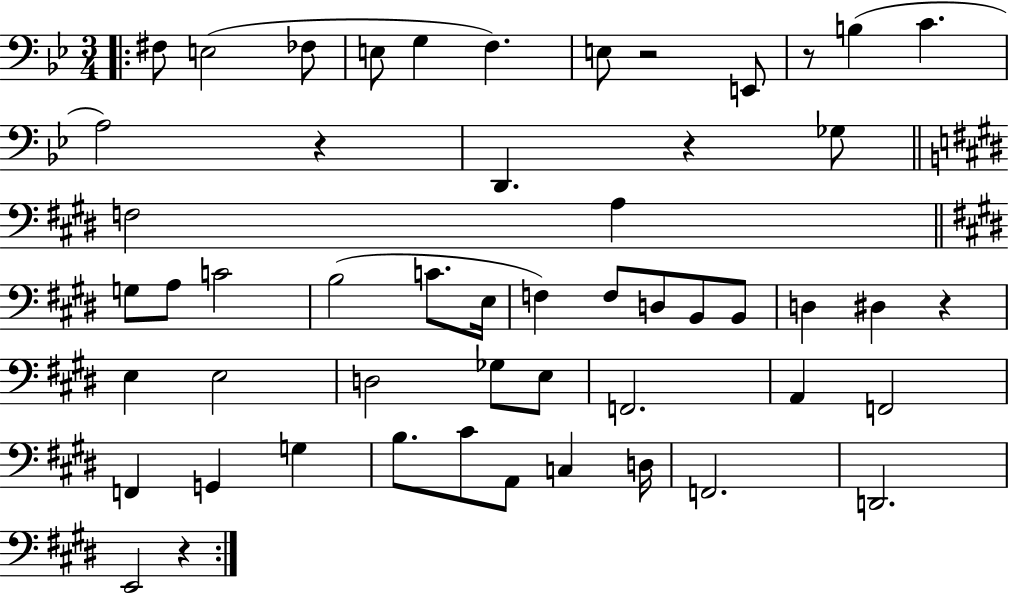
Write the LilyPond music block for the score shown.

{
  \clef bass
  \numericTimeSignature
  \time 3/4
  \key bes \major
  \repeat volta 2 { \bar ".|:" fis8 e2( fes8 | e8 g4 f4.) | e8 r2 e,8 | r8 b4( c'4. | \break a2) r4 | d,4. r4 ges8 | \bar "||" \break \key e \major f2 a4 | \bar "||" \break \key e \major g8 a8 c'2 | b2( c'8. e16 | f4) f8 d8 b,8 b,8 | d4 dis4 r4 | \break e4 e2 | d2 ges8 e8 | f,2. | a,4 f,2 | \break f,4 g,4 g4 | b8. cis'8 a,8 c4 d16 | f,2. | d,2. | \break e,2 r4 | }
}